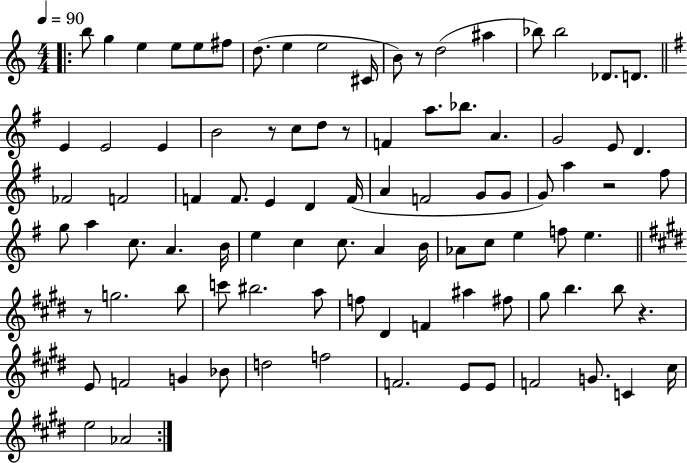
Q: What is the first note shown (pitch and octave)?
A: B5